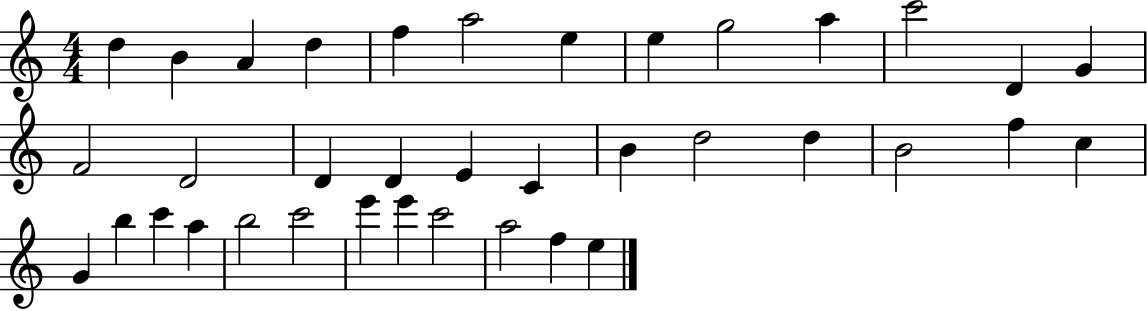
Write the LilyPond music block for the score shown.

{
  \clef treble
  \numericTimeSignature
  \time 4/4
  \key c \major
  d''4 b'4 a'4 d''4 | f''4 a''2 e''4 | e''4 g''2 a''4 | c'''2 d'4 g'4 | \break f'2 d'2 | d'4 d'4 e'4 c'4 | b'4 d''2 d''4 | b'2 f''4 c''4 | \break g'4 b''4 c'''4 a''4 | b''2 c'''2 | e'''4 e'''4 c'''2 | a''2 f''4 e''4 | \break \bar "|."
}